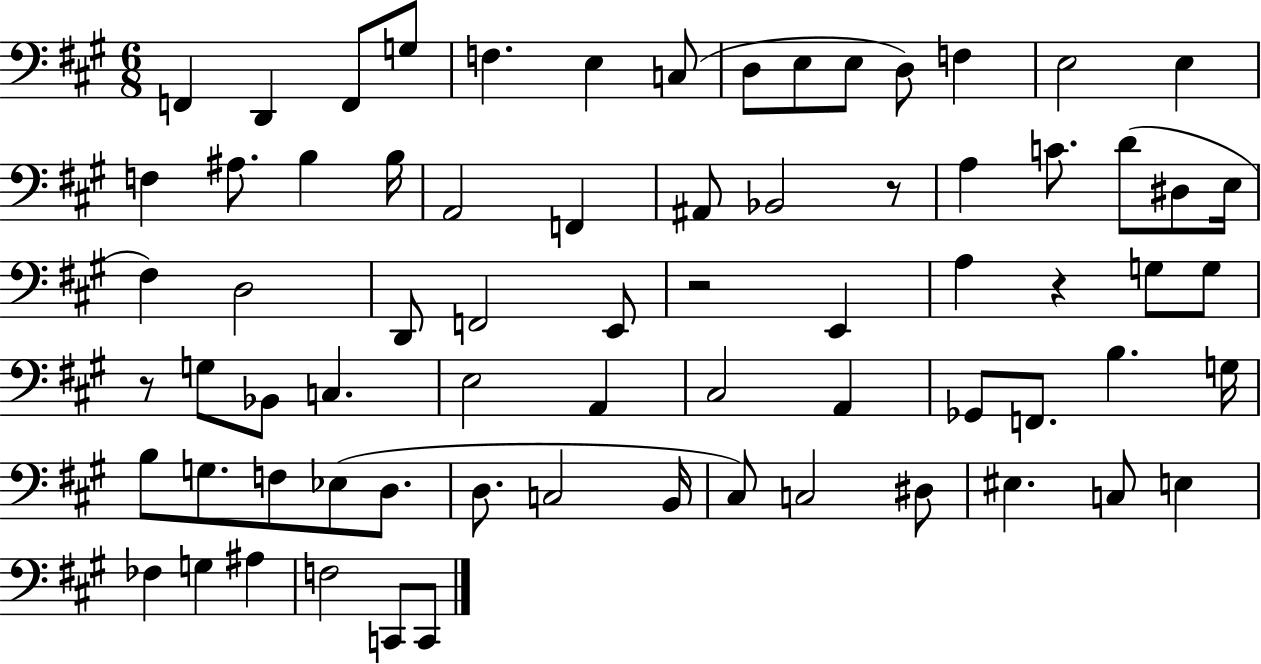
F2/q D2/q F2/e G3/e F3/q. E3/q C3/e D3/e E3/e E3/e D3/e F3/q E3/h E3/q F3/q A#3/e. B3/q B3/s A2/h F2/q A#2/e Bb2/h R/e A3/q C4/e. D4/e D#3/e E3/s F#3/q D3/h D2/e F2/h E2/e R/h E2/q A3/q R/q G3/e G3/e R/e G3/e Bb2/e C3/q. E3/h A2/q C#3/h A2/q Gb2/e F2/e. B3/q. G3/s B3/e G3/e. F3/e Eb3/e D3/e. D3/e. C3/h B2/s C#3/e C3/h D#3/e E#3/q. C3/e E3/q Fb3/q G3/q A#3/q F3/h C2/e C2/e